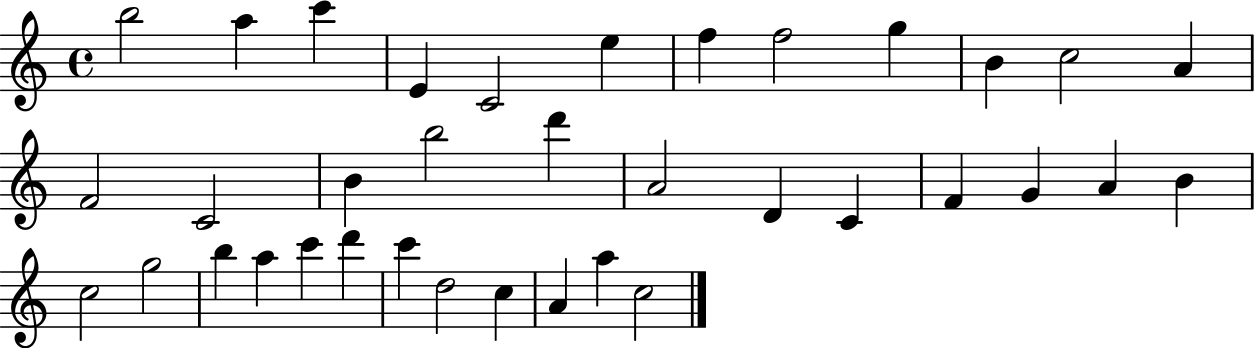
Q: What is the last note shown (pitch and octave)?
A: C5